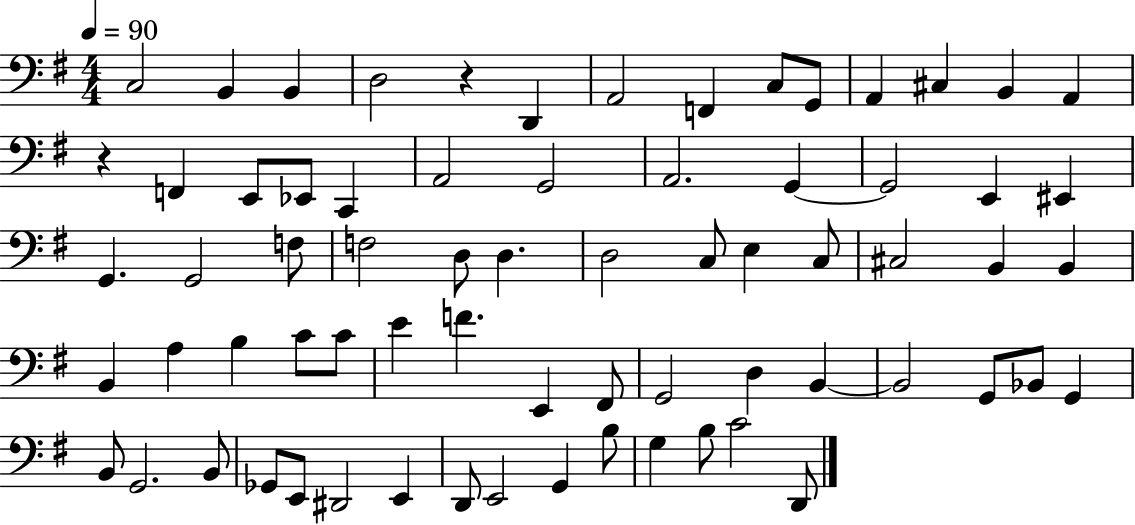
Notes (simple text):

C3/h B2/q B2/q D3/h R/q D2/q A2/h F2/q C3/e G2/e A2/q C#3/q B2/q A2/q R/q F2/q E2/e Eb2/e C2/q A2/h G2/h A2/h. G2/q G2/h E2/q E#2/q G2/q. G2/h F3/e F3/h D3/e D3/q. D3/h C3/e E3/q C3/e C#3/h B2/q B2/q B2/q A3/q B3/q C4/e C4/e E4/q F4/q. E2/q F#2/e G2/h D3/q B2/q B2/h G2/e Bb2/e G2/q B2/e G2/h. B2/e Gb2/e E2/e D#2/h E2/q D2/e E2/h G2/q B3/e G3/q B3/e C4/h D2/e